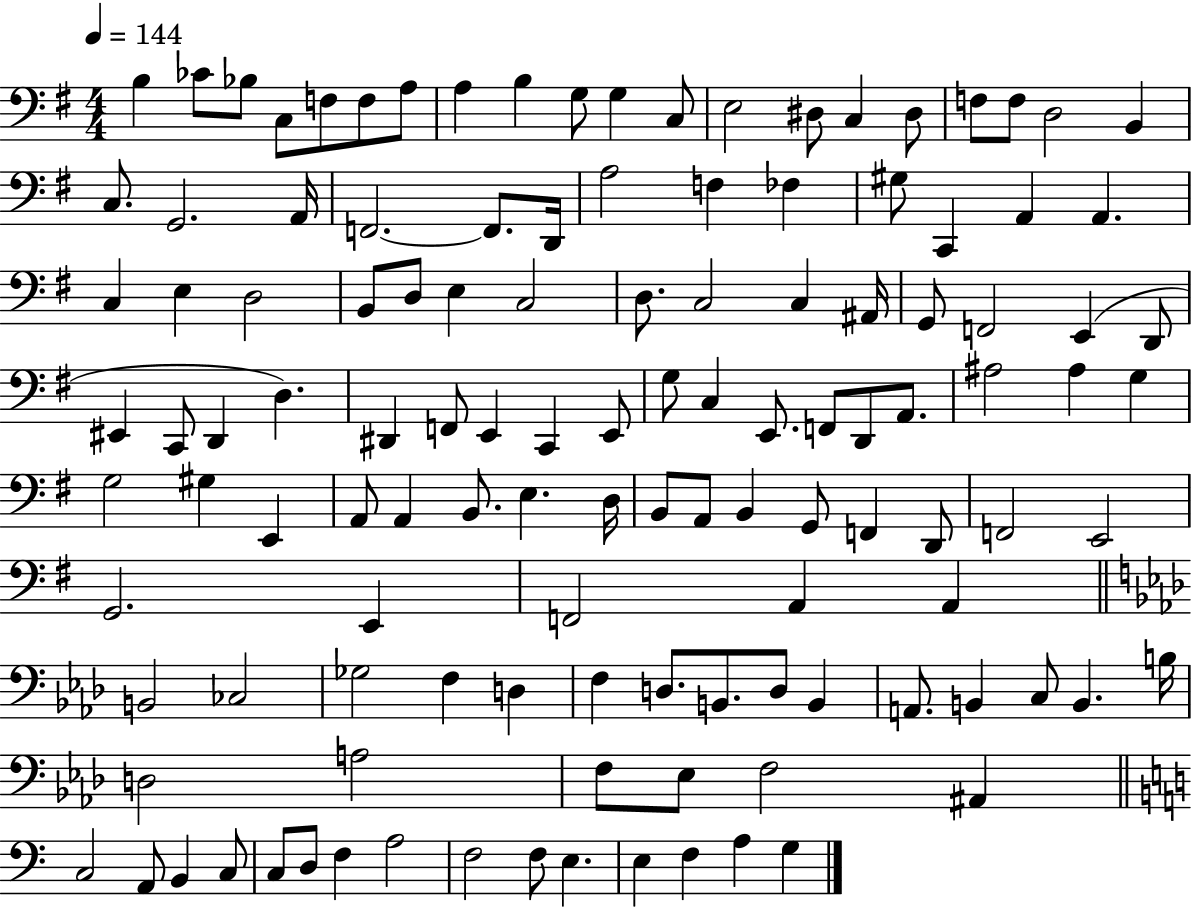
B3/q Cb4/e Bb3/e C3/e F3/e F3/e A3/e A3/q B3/q G3/e G3/q C3/e E3/h D#3/e C3/q D#3/e F3/e F3/e D3/h B2/q C3/e. G2/h. A2/s F2/h. F2/e. D2/s A3/h F3/q Fb3/q G#3/e C2/q A2/q A2/q. C3/q E3/q D3/h B2/e D3/e E3/q C3/h D3/e. C3/h C3/q A#2/s G2/e F2/h E2/q D2/e E#2/q C2/e D2/q D3/q. D#2/q F2/e E2/q C2/q E2/e G3/e C3/q E2/e. F2/e D2/e A2/e. A#3/h A#3/q G3/q G3/h G#3/q E2/q A2/e A2/q B2/e. E3/q. D3/s B2/e A2/e B2/q G2/e F2/q D2/e F2/h E2/h G2/h. E2/q F2/h A2/q A2/q B2/h Cb3/h Gb3/h F3/q D3/q F3/q D3/e. B2/e. D3/e B2/q A2/e. B2/q C3/e B2/q. B3/s D3/h A3/h F3/e Eb3/e F3/h A#2/q C3/h A2/e B2/q C3/e C3/e D3/e F3/q A3/h F3/h F3/e E3/q. E3/q F3/q A3/q G3/q